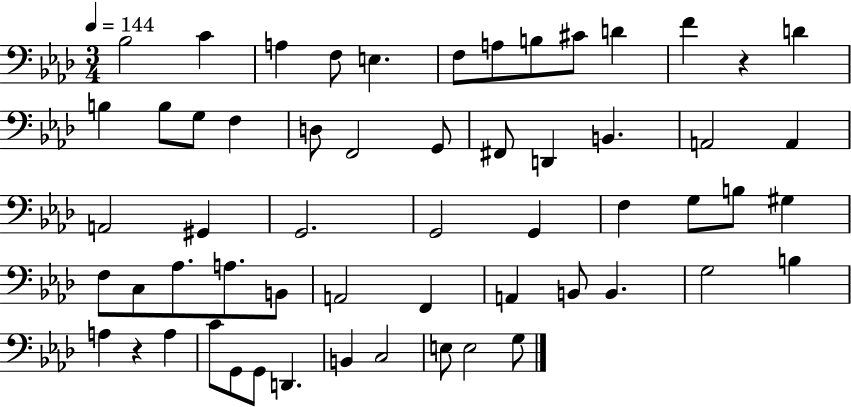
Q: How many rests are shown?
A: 2